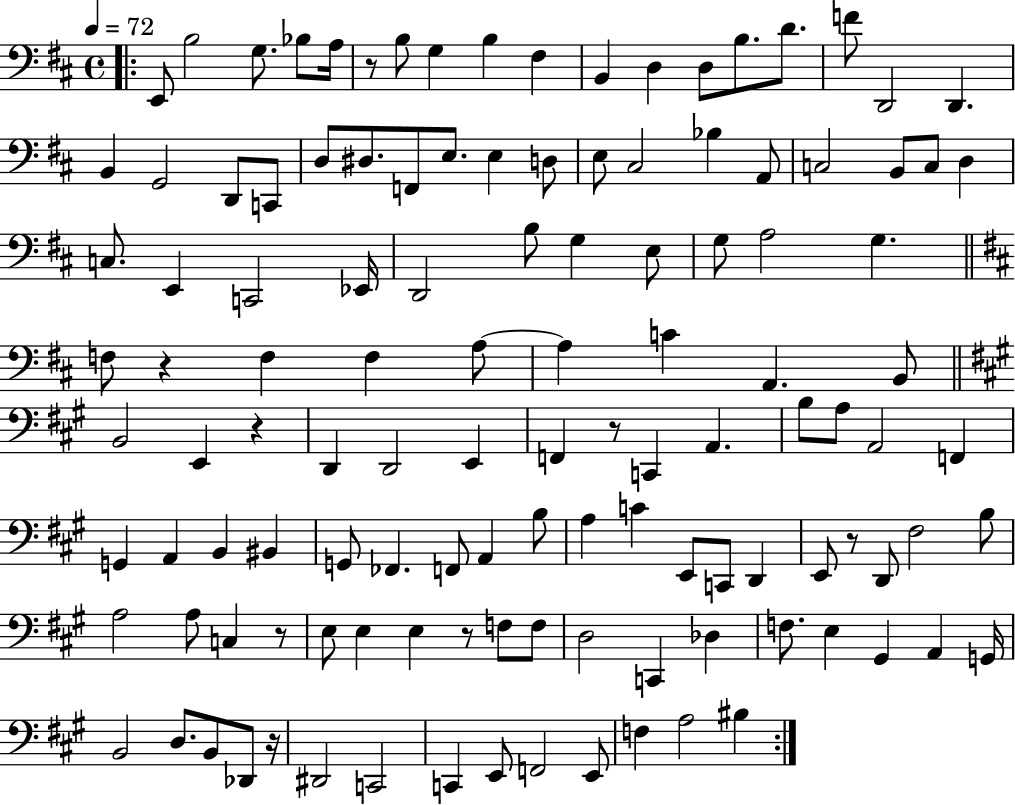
E2/e B3/h G3/e. Bb3/e A3/s R/e B3/e G3/q B3/q F#3/q B2/q D3/q D3/e B3/e. D4/e. F4/e D2/h D2/q. B2/q G2/h D2/e C2/e D3/e D#3/e. F2/e E3/e. E3/q D3/e E3/e C#3/h Bb3/q A2/e C3/h B2/e C3/e D3/q C3/e. E2/q C2/h Eb2/s D2/h B3/e G3/q E3/e G3/e A3/h G3/q. F3/e R/q F3/q F3/q A3/e A3/q C4/q A2/q. B2/e B2/h E2/q R/q D2/q D2/h E2/q F2/q R/e C2/q A2/q. B3/e A3/e A2/h F2/q G2/q A2/q B2/q B#2/q G2/e Fb2/q. F2/e A2/q B3/e A3/q C4/q E2/e C2/e D2/q E2/e R/e D2/e F#3/h B3/e A3/h A3/e C3/q R/e E3/e E3/q E3/q R/e F3/e F3/e D3/h C2/q Db3/q F3/e. E3/q G#2/q A2/q G2/s B2/h D3/e. B2/e Db2/e R/s D#2/h C2/h C2/q E2/e F2/h E2/e F3/q A3/h B#3/q